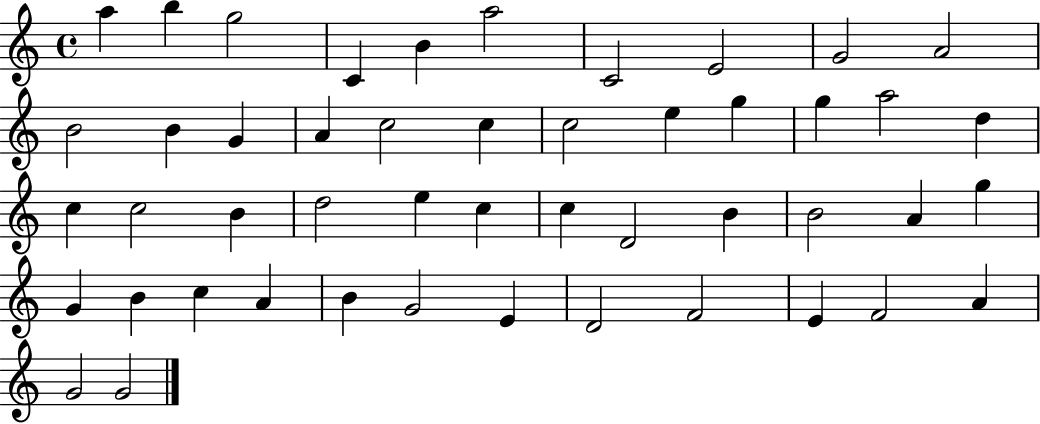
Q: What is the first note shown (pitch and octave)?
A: A5